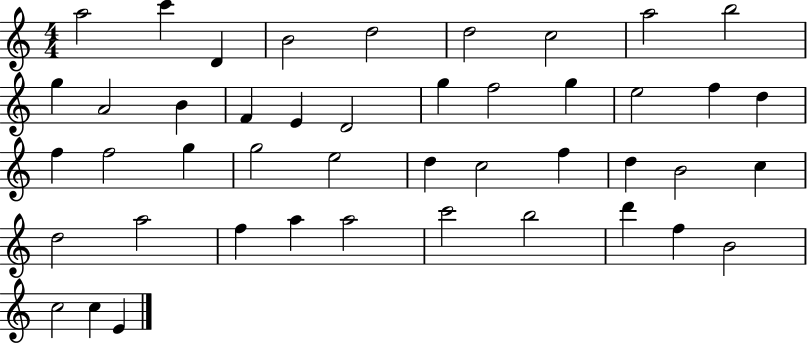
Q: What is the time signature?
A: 4/4